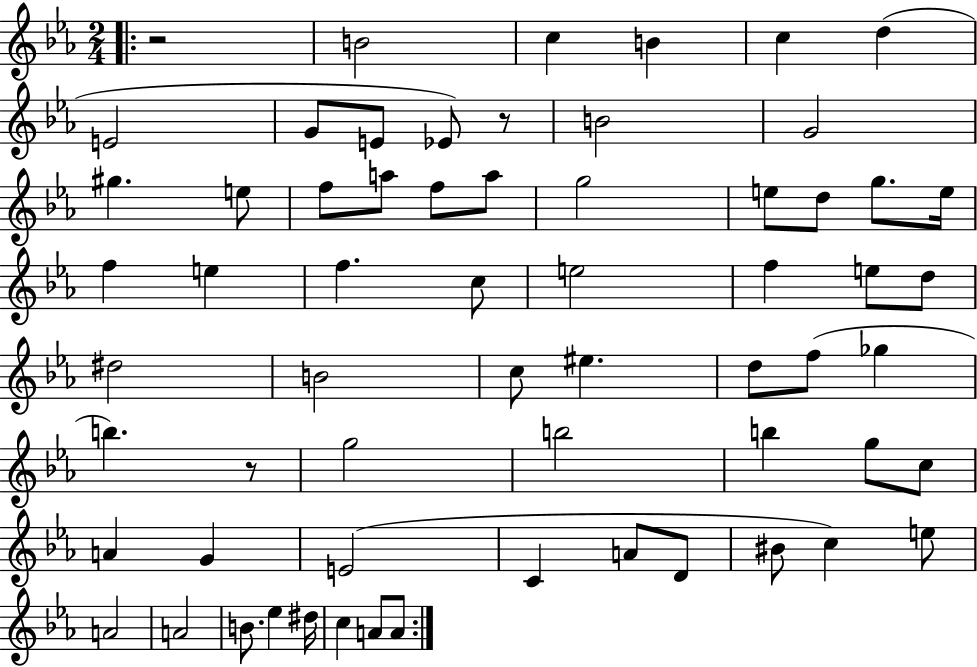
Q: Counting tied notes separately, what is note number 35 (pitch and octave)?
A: D5